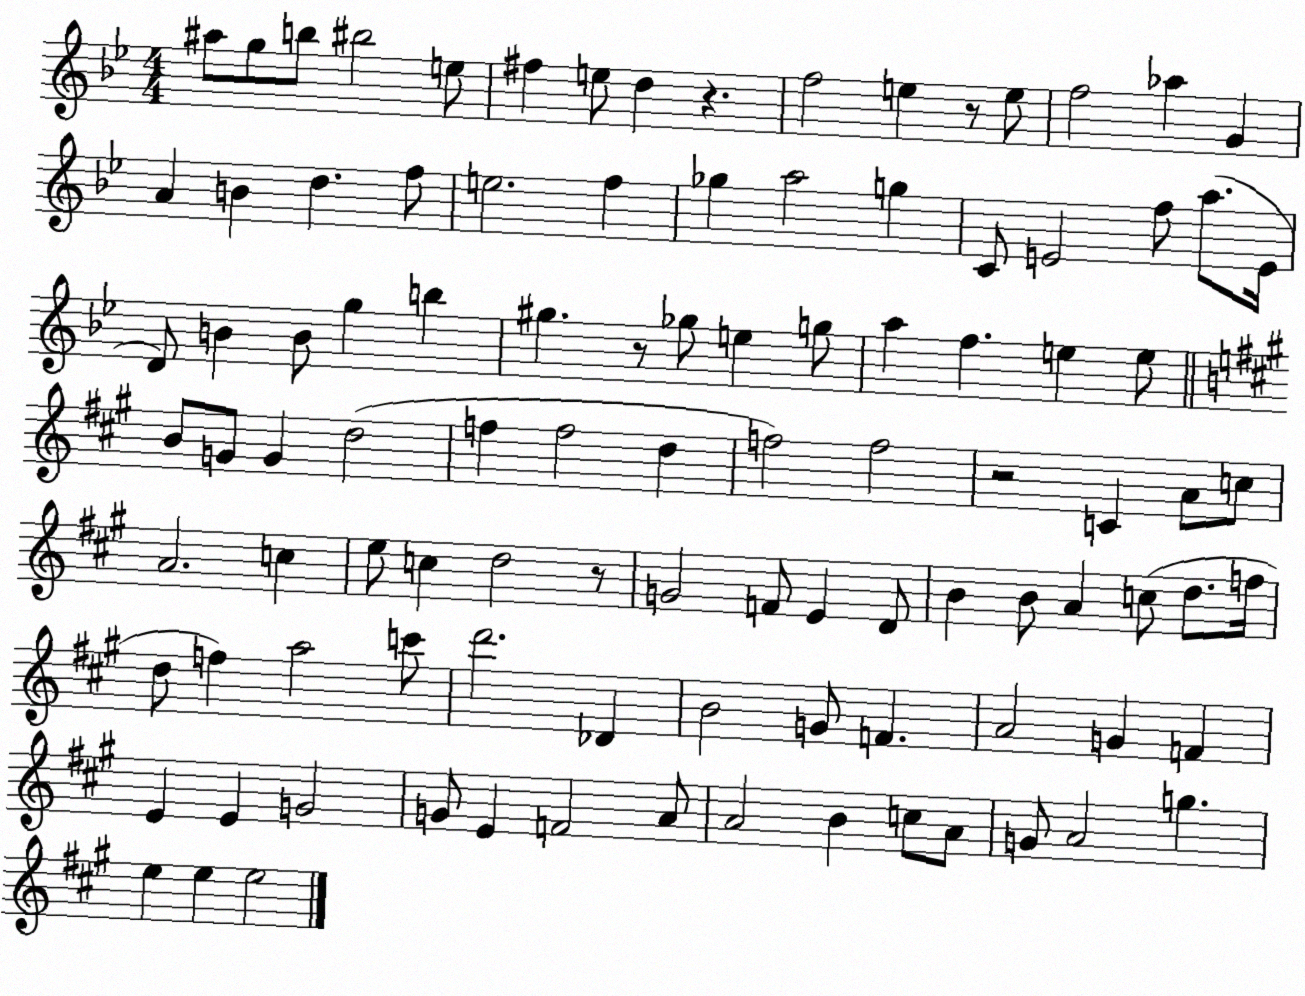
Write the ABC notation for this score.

X:1
T:
M:4/4
L:1/8
K:Bb
^a g =b ^b4 =e | ^f2 =e d2 z3 | f4 =e2 z =e | f4 _a2 G2 |
A2 =B2 d3 f | =e6 f2 | _g2 a4 =g2 | C =E4 f (a3/2 =E/2 |
D) =B2 =B g2 =b2 | ^g3 z _g =e2 =g | a2 f3 =e2 =e ||
K:A
B =G =G2 (d4 | =f2 =f4 d2 | =f4) =f4 | z4 =C2 A =c |
A6 =c2 | e =c2 d4 z | =G4 =F E2 D | B2 B A2 (=c d3/2 =f/2 |
d =f2) a4 =c' | d'6 _D2 | B4 =G =F3 | A4 =G2 =F2 |
E2 E2 =G4 | =G E2 =F4 A | A4 B2 =c A | =G A4 =g3 |
e2 e2 e4 |]